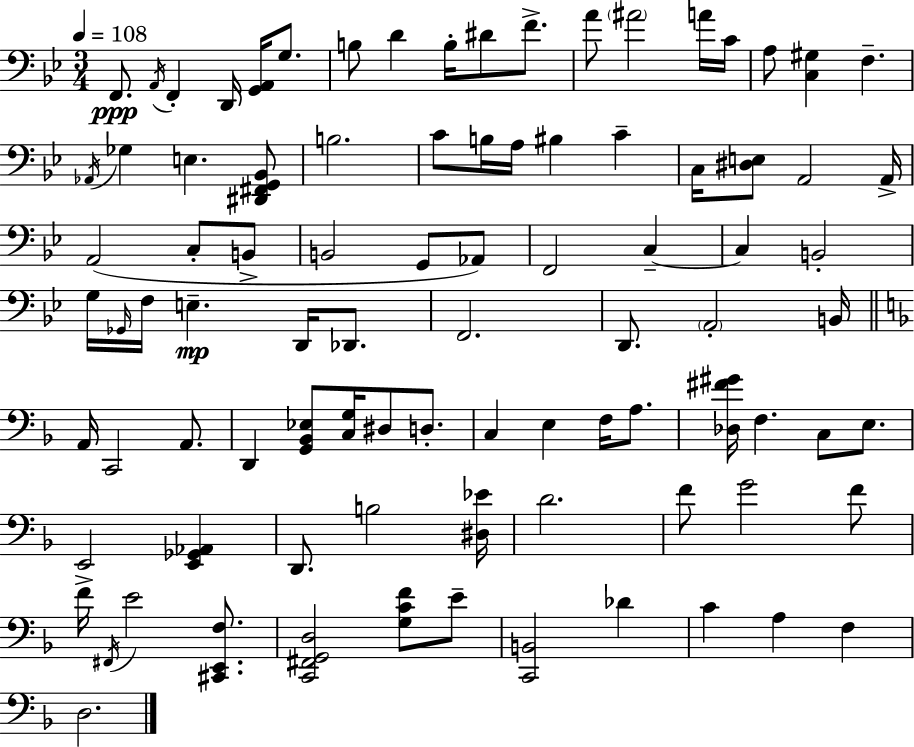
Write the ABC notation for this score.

X:1
T:
M:3/4
L:1/8
Q:1/4=108
K:Gm clef=bass
!ppp!F,,3/2 {/A,,/2} .F,,2 D,,/2 [G,,A,,]/2 G,3/2 | =B, D2 .=B,/2 ^D !accent!F3/2 | A ^A4 =A/2 C/2 | A, [C,^G,]2 !tenuto!F,3 |
{/_A,,/2} _G,2 =E,3 [^D,,^F,,=G,,B,,] | =B,6 | C =B,/2 A,/2 ^B,2 !tenuto!C2 | C,/2 [^D,=E,] A,,4 !accent!A,,/2 |
(A,,4 .C, !accent!=B,, | =B,,4 G,, _A,,) | F,,4 !tenuto!C,2- | C,2 .=B,,4 |
G,/2 {_G,,/2} F,/2 !mp!!tenuto!=E,3 D,,/2 _D,,3/2 | F,,6 | D,,3/2 .A,,4 =B,,/2 ||
K:F clef=bass
A,,/2 C,,4 A,,3/2 | D,,2 [G,,B,,_E,] [C,G,]/2 ^D, .=D,3/2 | C,2 E,2 F,/2 A,3/2 | [_D,^F^G]/2 =F,3 C, E,3/2 |
E,,4 [E,,_G,,_A,,]2 | D,,3/2 =B,4 [^D,_E]/2 | D6 | F G4 F |
!accent!F/2 {/^F,,/2} E4 [^C,,E,,=F,]3/2 | [C,,^F,,G,,D,]4 [G,C=F] !tenuto!E | [C,,=B,,]4 _D2 | C2 A,2 F,2 |
D,6 |]